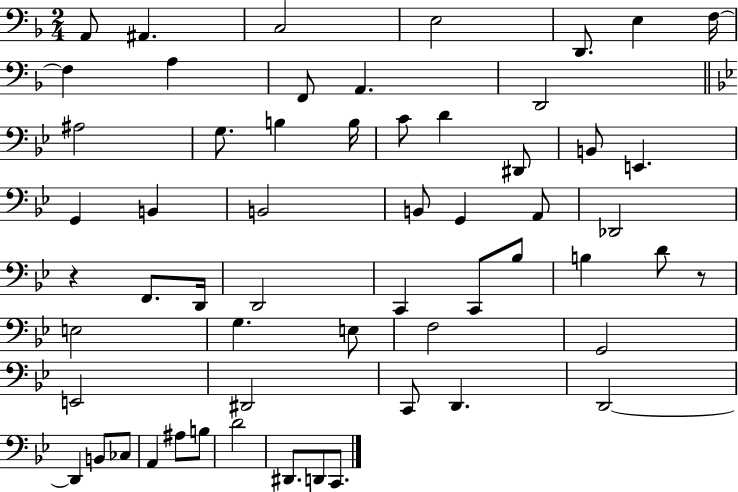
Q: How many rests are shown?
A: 2